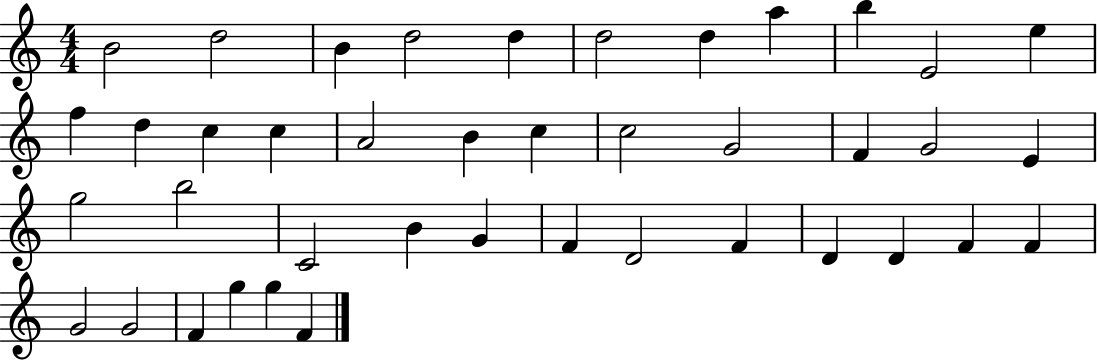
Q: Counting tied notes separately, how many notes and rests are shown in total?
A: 41